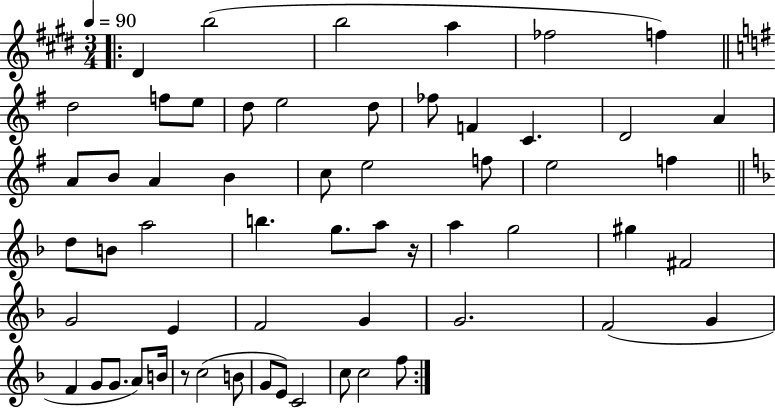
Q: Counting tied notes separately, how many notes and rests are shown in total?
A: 58